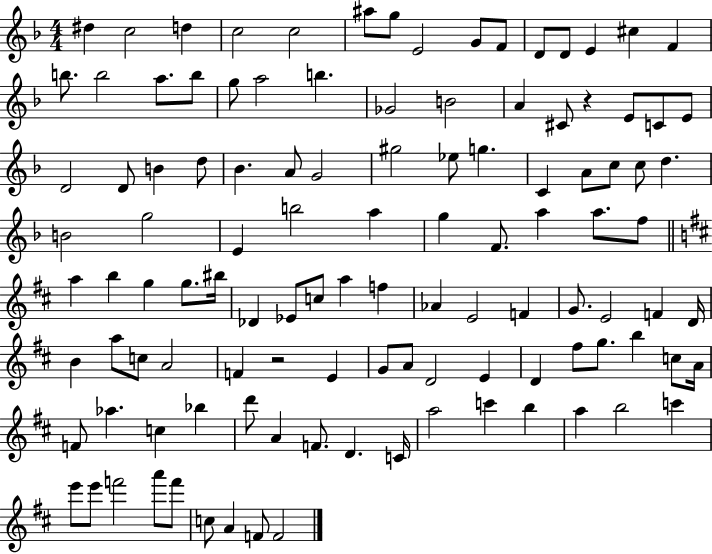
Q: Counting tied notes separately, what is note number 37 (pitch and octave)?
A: G#5